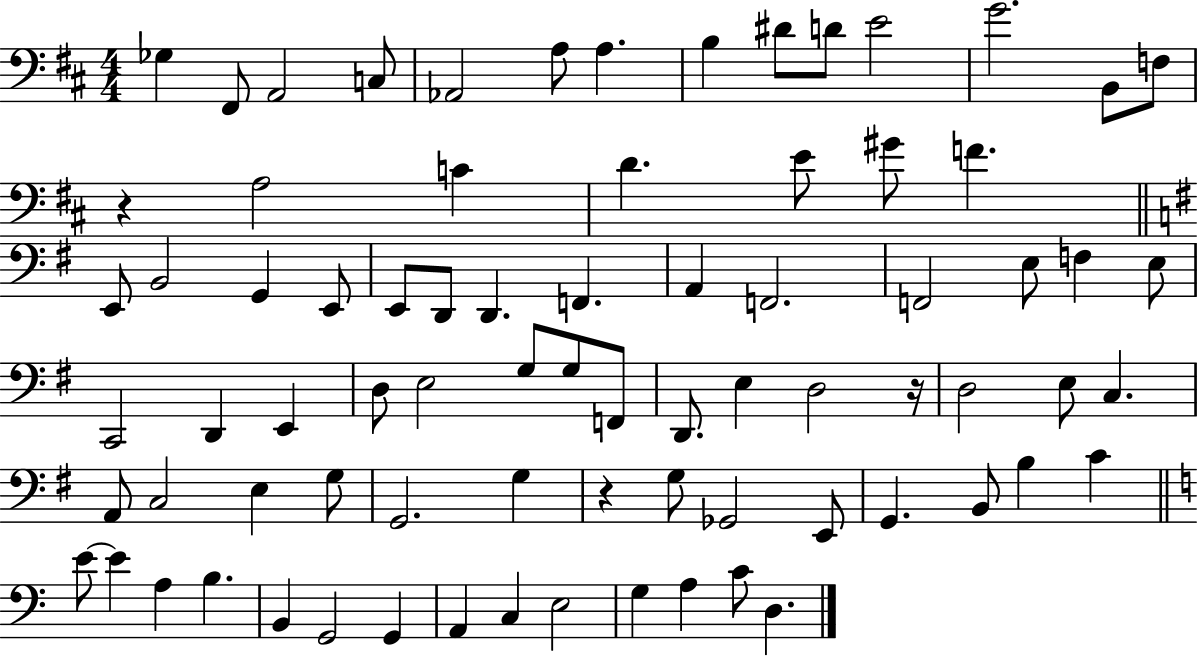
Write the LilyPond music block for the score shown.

{
  \clef bass
  \numericTimeSignature
  \time 4/4
  \key d \major
  ges4 fis,8 a,2 c8 | aes,2 a8 a4. | b4 dis'8 d'8 e'2 | g'2. b,8 f8 | \break r4 a2 c'4 | d'4. e'8 gis'8 f'4. | \bar "||" \break \key g \major e,8 b,2 g,4 e,8 | e,8 d,8 d,4. f,4. | a,4 f,2. | f,2 e8 f4 e8 | \break c,2 d,4 e,4 | d8 e2 g8 g8 f,8 | d,8. e4 d2 r16 | d2 e8 c4. | \break a,8 c2 e4 g8 | g,2. g4 | r4 g8 ges,2 e,8 | g,4. b,8 b4 c'4 | \break \bar "||" \break \key c \major e'8~ e'4 a4 b4. | b,4 g,2 g,4 | a,4 c4 e2 | g4 a4 c'8 d4. | \break \bar "|."
}